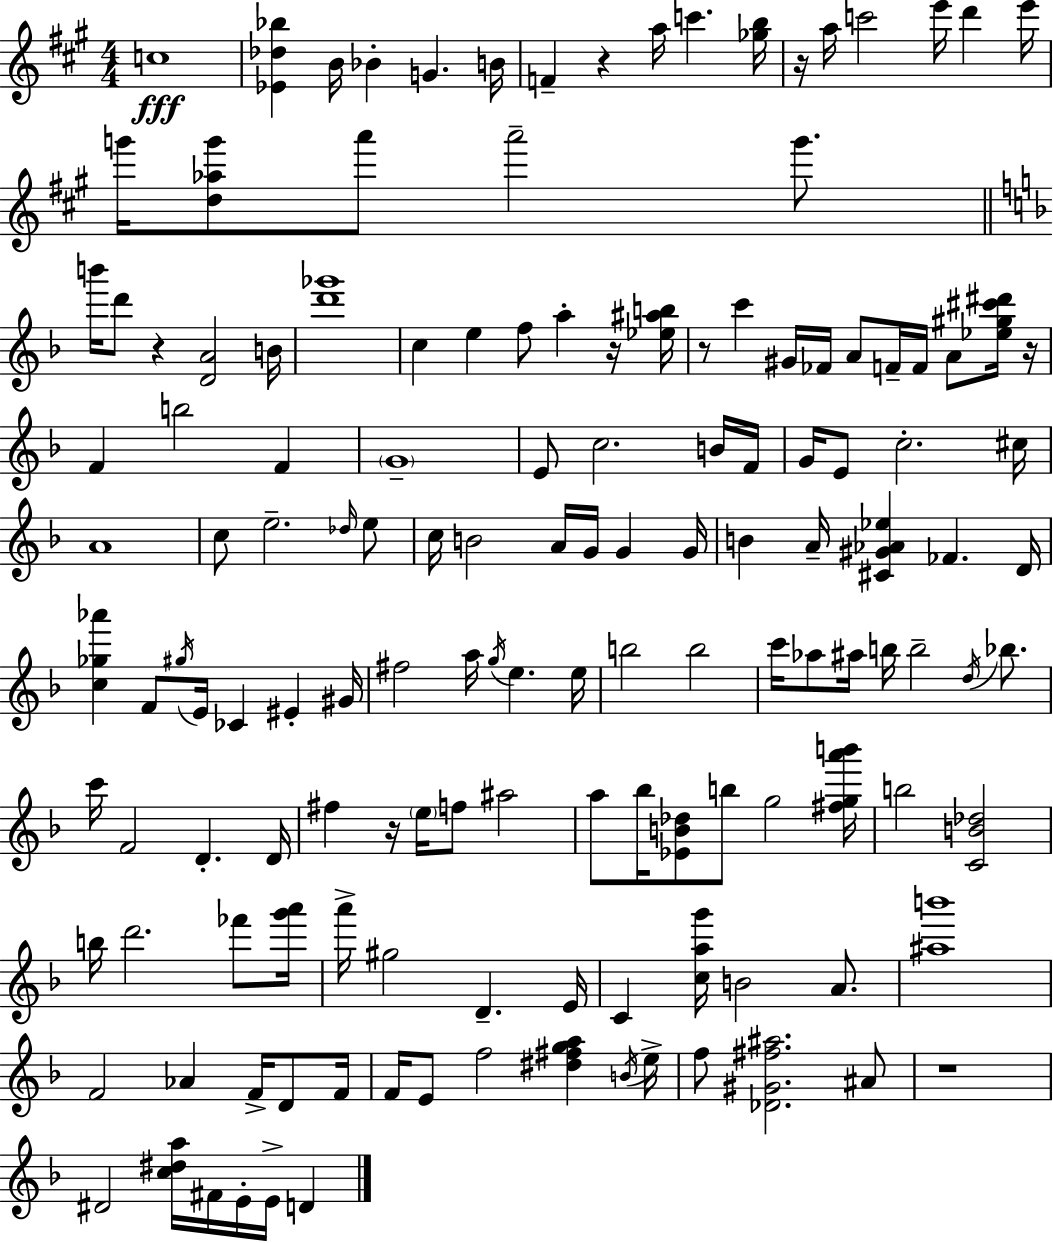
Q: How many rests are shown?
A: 8